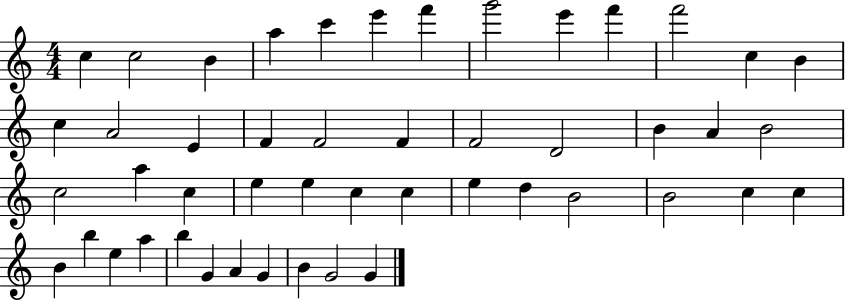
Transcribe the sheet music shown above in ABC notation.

X:1
T:
M:4/4
L:1/8
K:C
c2 c4 B2 | a2 c'2 e'2 f'2 | g'4 e'2 f'2 | f'4 c2 B2 |
c2 A4 E2 | F2 F4 F2 | F4 D4 | B2 A2 B4 |
c4 a2 c2 | e2 e2 c2 c2 | e2 d2 B4 | B4 c2 c2 |
B2 b2 e2 a2 | b2 G2 A2 G2 | B2 G4 G2 |]